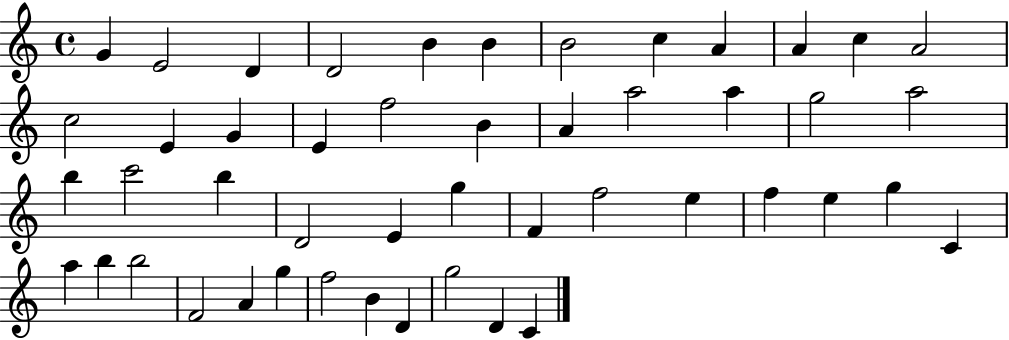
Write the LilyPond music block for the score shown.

{
  \clef treble
  \time 4/4
  \defaultTimeSignature
  \key c \major
  g'4 e'2 d'4 | d'2 b'4 b'4 | b'2 c''4 a'4 | a'4 c''4 a'2 | \break c''2 e'4 g'4 | e'4 f''2 b'4 | a'4 a''2 a''4 | g''2 a''2 | \break b''4 c'''2 b''4 | d'2 e'4 g''4 | f'4 f''2 e''4 | f''4 e''4 g''4 c'4 | \break a''4 b''4 b''2 | f'2 a'4 g''4 | f''2 b'4 d'4 | g''2 d'4 c'4 | \break \bar "|."
}